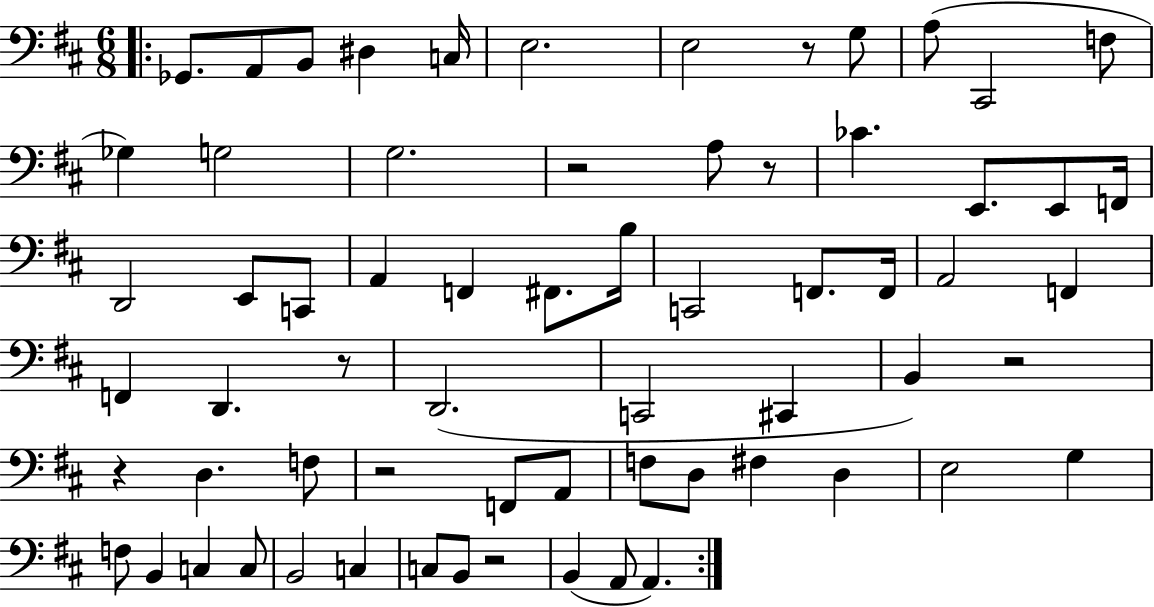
Gb2/e. A2/e B2/e D#3/q C3/s E3/h. E3/h R/e G3/e A3/e C#2/h F3/e Gb3/q G3/h G3/h. R/h A3/e R/e Cb4/q. E2/e. E2/e F2/s D2/h E2/e C2/e A2/q F2/q F#2/e. B3/s C2/h F2/e. F2/s A2/h F2/q F2/q D2/q. R/e D2/h. C2/h C#2/q B2/q R/h R/q D3/q. F3/e R/h F2/e A2/e F3/e D3/e F#3/q D3/q E3/h G3/q F3/e B2/q C3/q C3/e B2/h C3/q C3/e B2/e R/h B2/q A2/e A2/q.